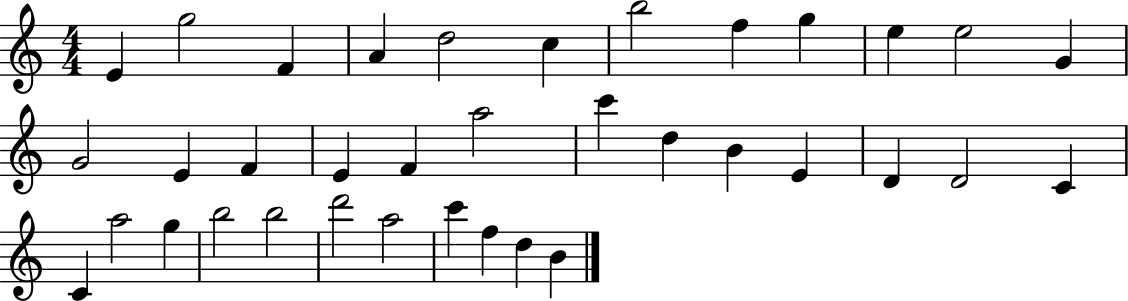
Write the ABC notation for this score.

X:1
T:
M:4/4
L:1/8
K:C
E2 g4 F2 | A2 d4 c2 | b4 f2 g2 | e2 e4 G2 |
G4 E2 F2 | E2 F2 a4 | c'2 d2 B2 E2 | D2 D4 C2 |
C2 a4 g2 | b4 b4 | d'4 a4 | c'2 f2 d2 B2 |]